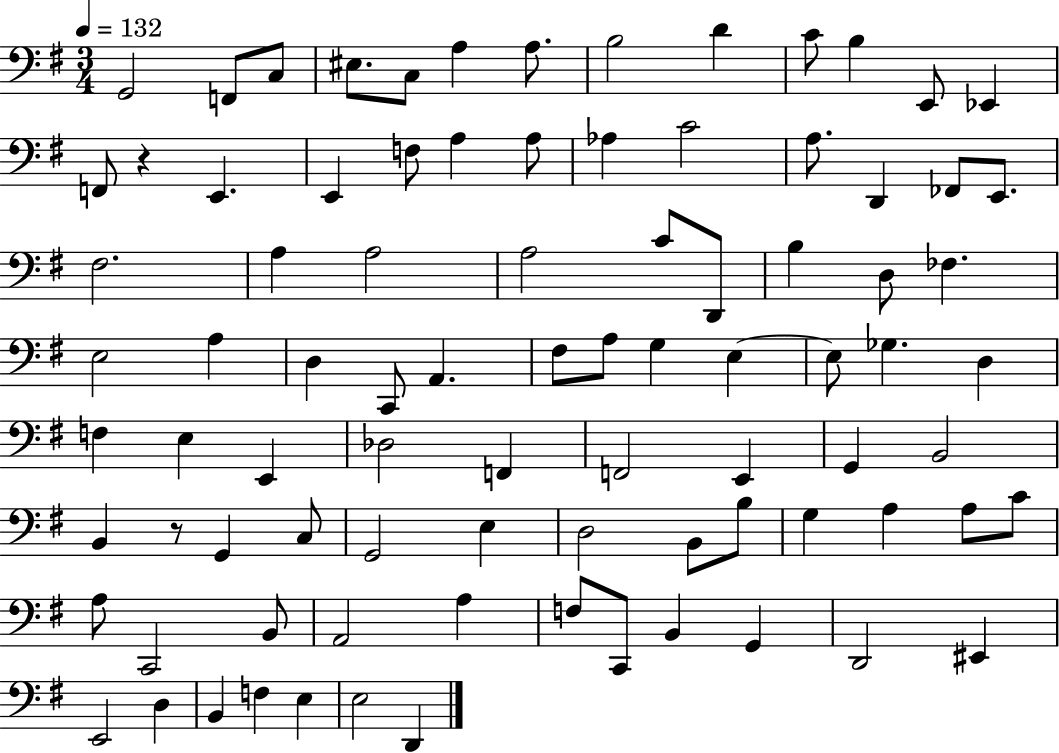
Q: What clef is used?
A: bass